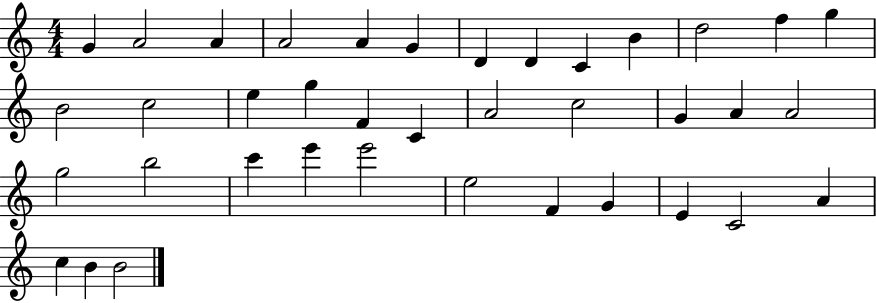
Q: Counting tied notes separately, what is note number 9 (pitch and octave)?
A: C4